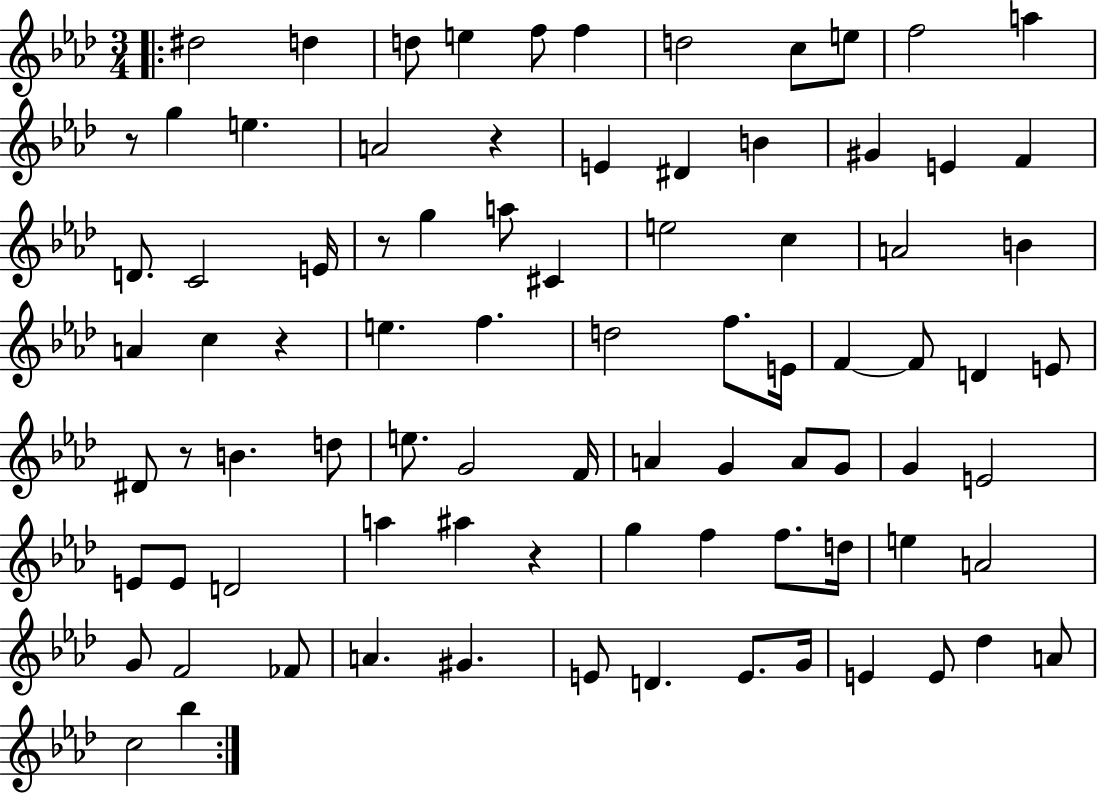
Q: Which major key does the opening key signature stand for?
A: Ab major